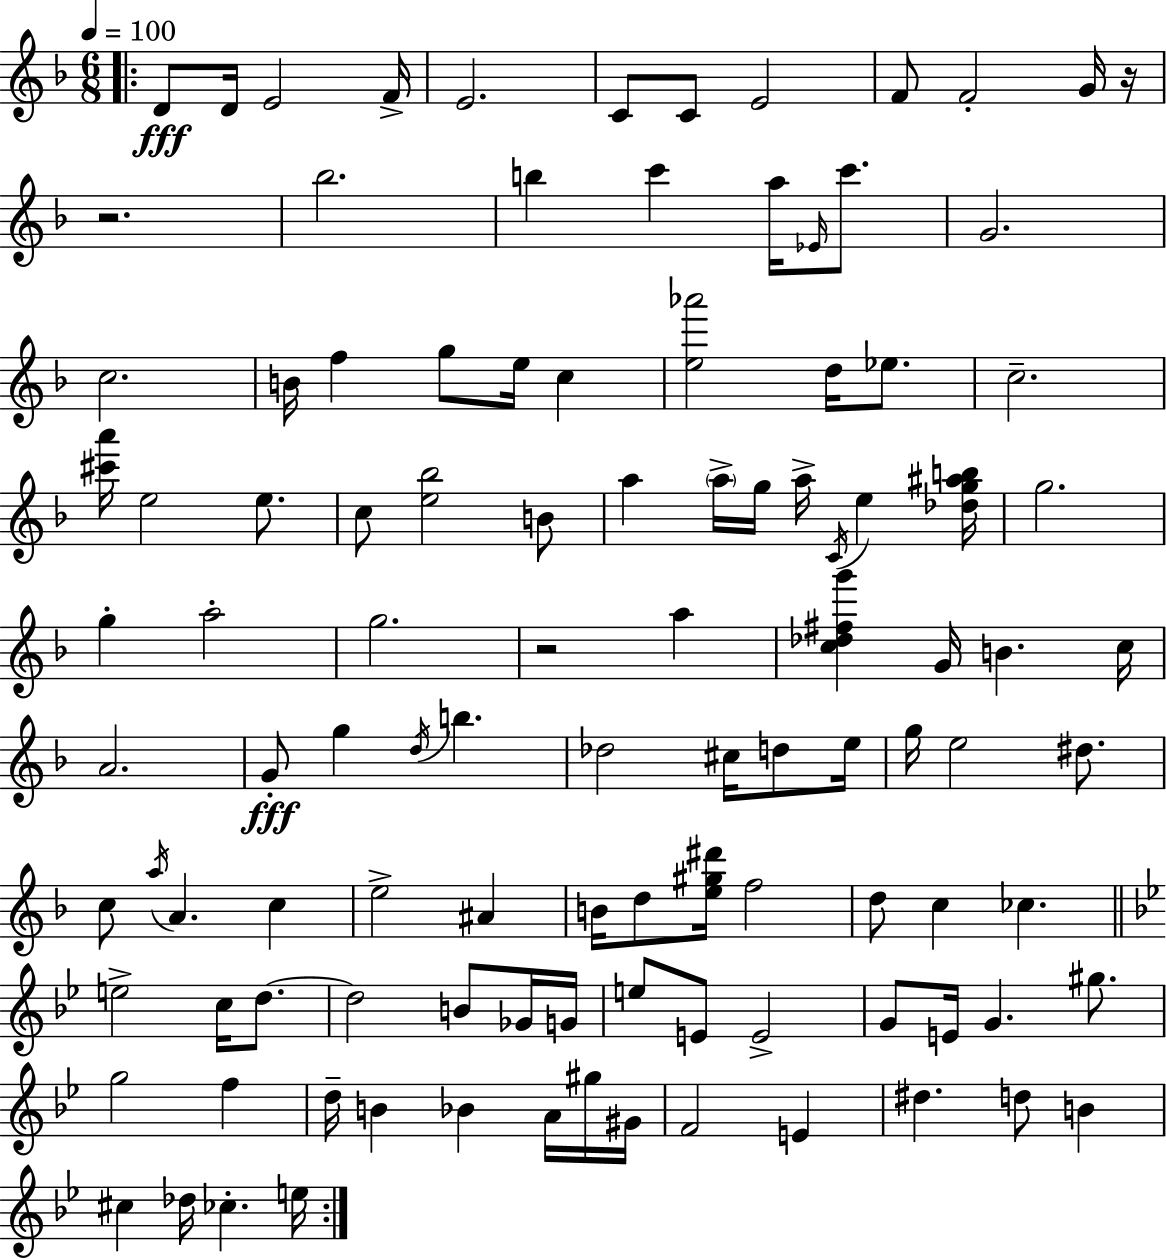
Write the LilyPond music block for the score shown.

{
  \clef treble
  \numericTimeSignature
  \time 6/8
  \key d \minor
  \tempo 4 = 100
  \repeat volta 2 { \bar ".|:" d'8\fff d'16 e'2 f'16-> | e'2. | c'8 c'8 e'2 | f'8 f'2-. g'16 r16 | \break r2. | bes''2. | b''4 c'''4 a''16 \grace { ees'16 } c'''8. | g'2. | \break c''2. | b'16 f''4 g''8 e''16 c''4 | <e'' aes'''>2 d''16 ees''8. | c''2.-- | \break <cis''' a'''>16 e''2 e''8. | c''8 <e'' bes''>2 b'8 | a''4 \parenthesize a''16-> g''16 a''16-> \acciaccatura { c'16 } e''4 <des'' g'' ais'' b''>16 | g''2. | \break g''4-. a''2-. | g''2. | r2 a''4 | <c'' des'' fis'' g'''>4 g'16 b'4. c''16 | \break a'2. | g'8-.\fff g''4 \acciaccatura { d''16 } b''4. | des''2 cis''16 d''8 e''16 | g''16 e''2 dis''8. | \break c''8 \acciaccatura { a''16 } a'4. c''4 | e''2-> ais'4 | b'16 d''8 <e'' gis'' dis'''>16 f''2 | d''8 c''4 ces''4. | \break \bar "||" \break \key bes \major e''2-> c''16 d''8.~ | d''2 b'8 ges'16 g'16 | e''8 e'8 e'2-> | g'8 e'16 g'4. gis''8. | \break g''2 f''4 | d''16-- b'4 bes'4 a'16 gis''16 gis'16 | f'2 e'4 | dis''4. d''8 b'4 | \break cis''4 des''16 ces''4.-. e''16 | }
}